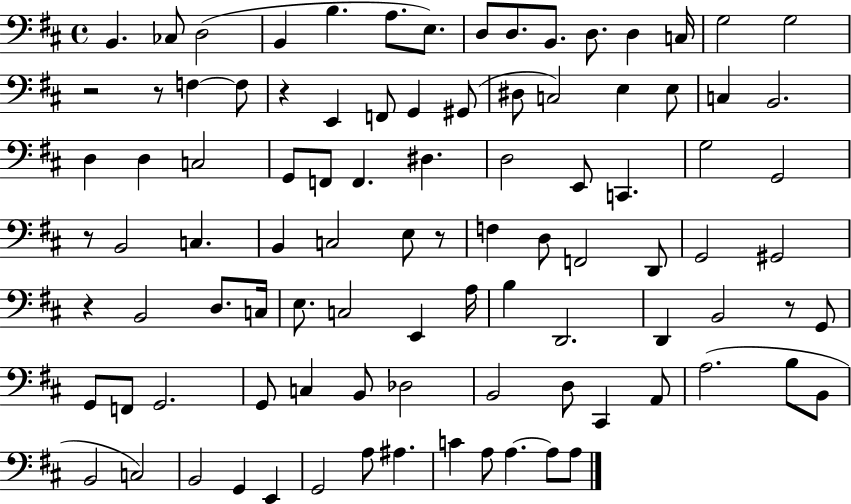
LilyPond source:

{
  \clef bass
  \time 4/4
  \defaultTimeSignature
  \key d \major
  b,4. ces8 d2( | b,4 b4. a8. e8.) | d8 d8. b,8. d8. d4 c16 | g2 g2 | \break r2 r8 f4~ f8 | r4 e,4 f,8 g,4 gis,8( | dis8 c2) e4 e8 | c4 b,2. | \break d4 d4 c2 | g,8 f,8 f,4. dis4. | d2 e,8 c,4. | g2 g,2 | \break r8 b,2 c4. | b,4 c2 e8 r8 | f4 d8 f,2 d,8 | g,2 gis,2 | \break r4 b,2 d8. c16 | e8. c2 e,4 a16 | b4 d,2. | d,4 b,2 r8 g,8 | \break g,8 f,8 g,2. | g,8 c4 b,8 des2 | b,2 d8 cis,4 a,8 | a2.( b8 b,8 | \break b,2 c2) | b,2 g,4 e,4 | g,2 a8 ais4. | c'4 a8 a4.~ a8 a8 | \break \bar "|."
}